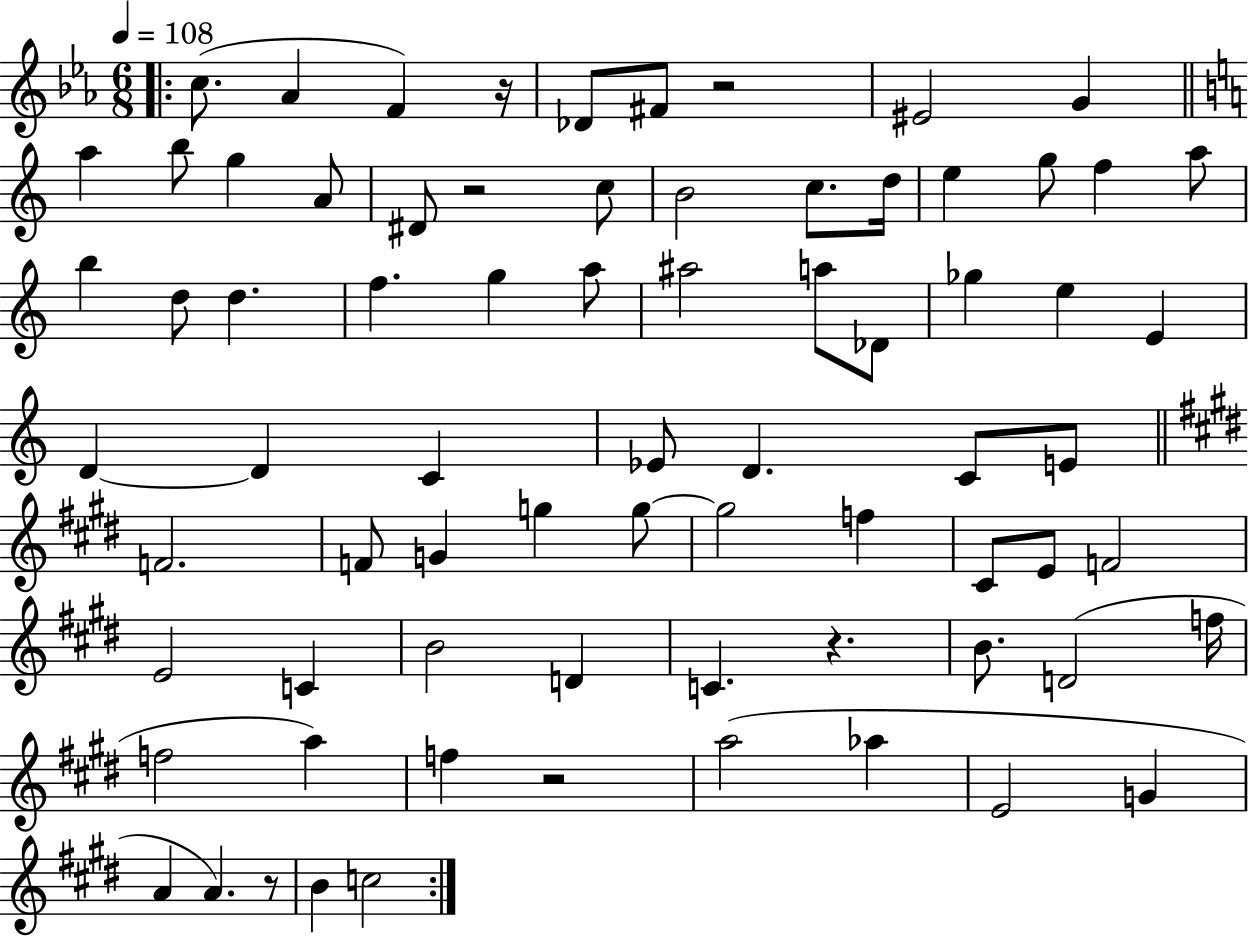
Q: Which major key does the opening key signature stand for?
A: Eb major